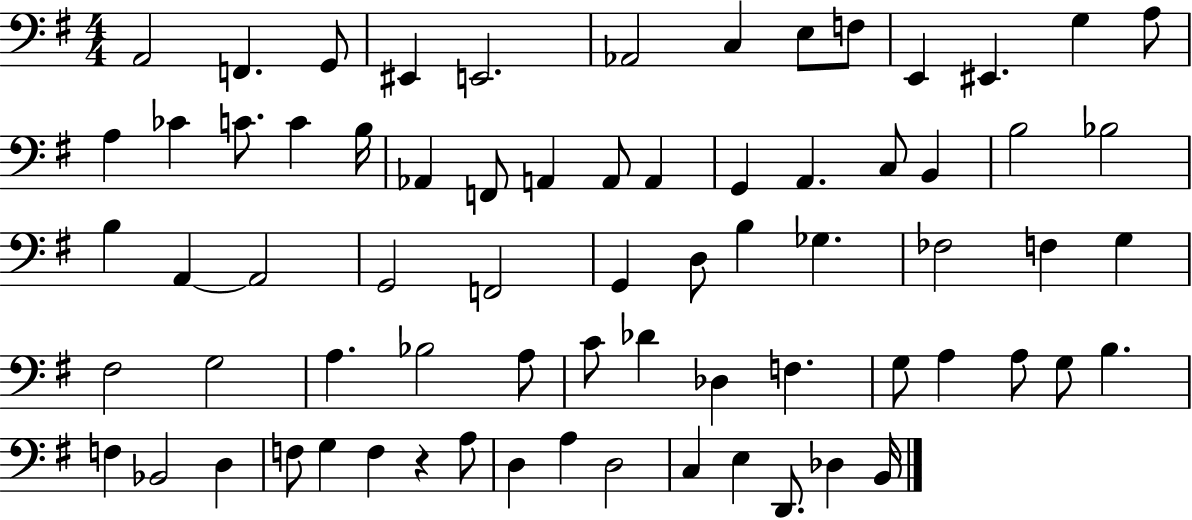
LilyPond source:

{
  \clef bass
  \numericTimeSignature
  \time 4/4
  \key g \major
  a,2 f,4. g,8 | eis,4 e,2. | aes,2 c4 e8 f8 | e,4 eis,4. g4 a8 | \break a4 ces'4 c'8. c'4 b16 | aes,4 f,8 a,4 a,8 a,4 | g,4 a,4. c8 b,4 | b2 bes2 | \break b4 a,4~ a,2 | g,2 f,2 | g,4 d8 b4 ges4. | fes2 f4 g4 | \break fis2 g2 | a4. bes2 a8 | c'8 des'4 des4 f4. | g8 a4 a8 g8 b4. | \break f4 bes,2 d4 | f8 g4 f4 r4 a8 | d4 a4 d2 | c4 e4 d,8. des4 b,16 | \break \bar "|."
}